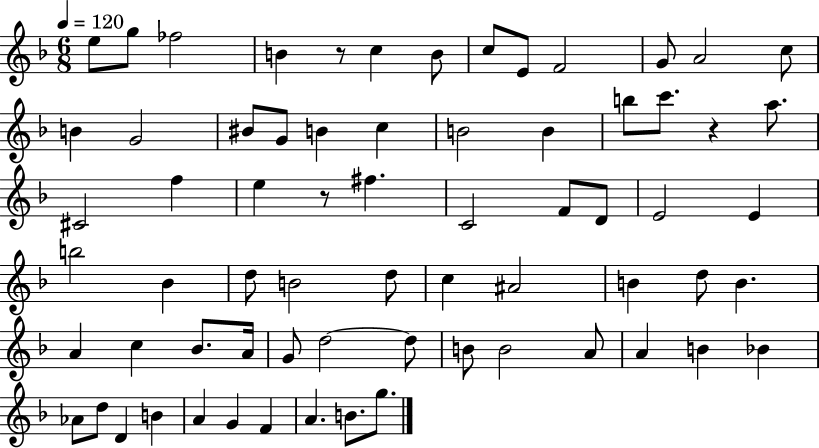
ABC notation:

X:1
T:
M:6/8
L:1/8
Q:1/4=120
K:F
e g _f4 | =B2 z c2 =B | c E F4 | G A4 c |
=B2 G4 | ^B G =B2 c2 | =B4 =B2 | =b c'3/2 z2 a3/2 |
^C4 f2 | e2 z ^f3 | C4 F D | E4 E2 |
=b4 _B2 | d =B4 d | c2 ^A4 | =B2 d =B3 |
A2 c2 B3/2 A/2 | G d4- d | =B =B4 A | A2 =B2 _B2 |
_A d D2 =B2 | A2 G2 F2 | A3 =B3/2 g3/2 |]